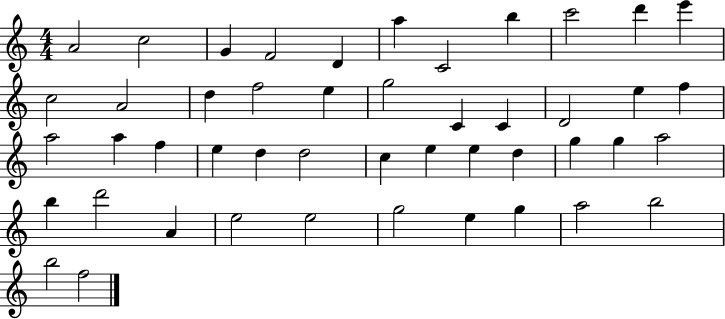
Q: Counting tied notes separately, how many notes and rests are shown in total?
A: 47